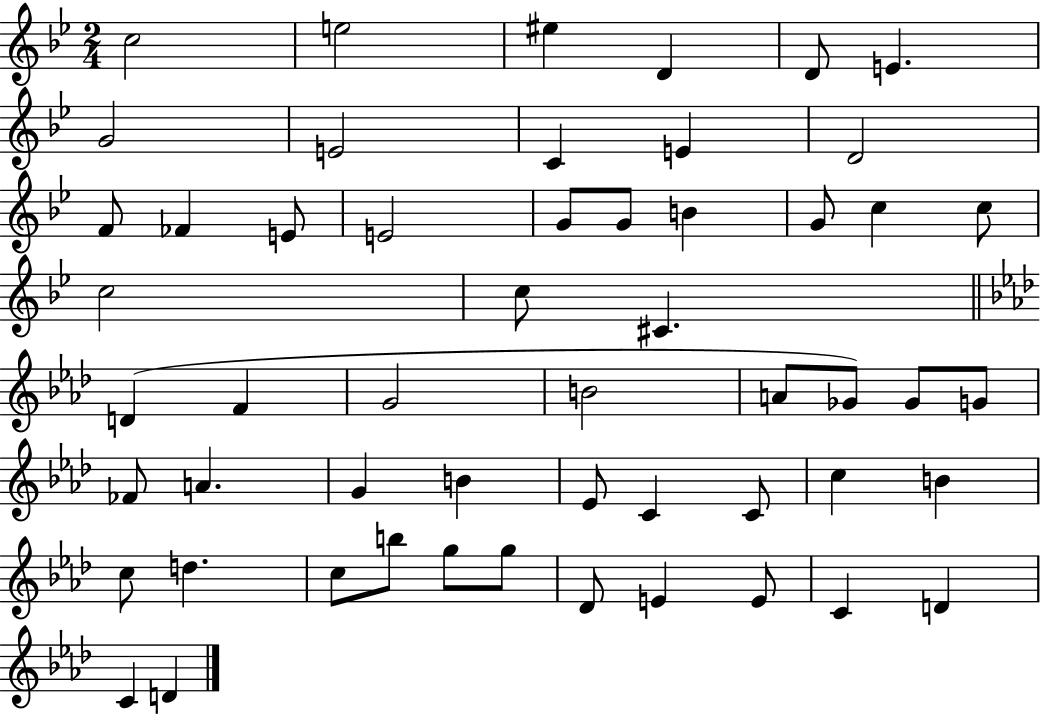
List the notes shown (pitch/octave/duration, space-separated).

C5/h E5/h E#5/q D4/q D4/e E4/q. G4/h E4/h C4/q E4/q D4/h F4/e Fb4/q E4/e E4/h G4/e G4/e B4/q G4/e C5/q C5/e C5/h C5/e C#4/q. D4/q F4/q G4/h B4/h A4/e Gb4/e Gb4/e G4/e Fb4/e A4/q. G4/q B4/q Eb4/e C4/q C4/e C5/q B4/q C5/e D5/q. C5/e B5/e G5/e G5/e Db4/e E4/q E4/e C4/q D4/q C4/q D4/q